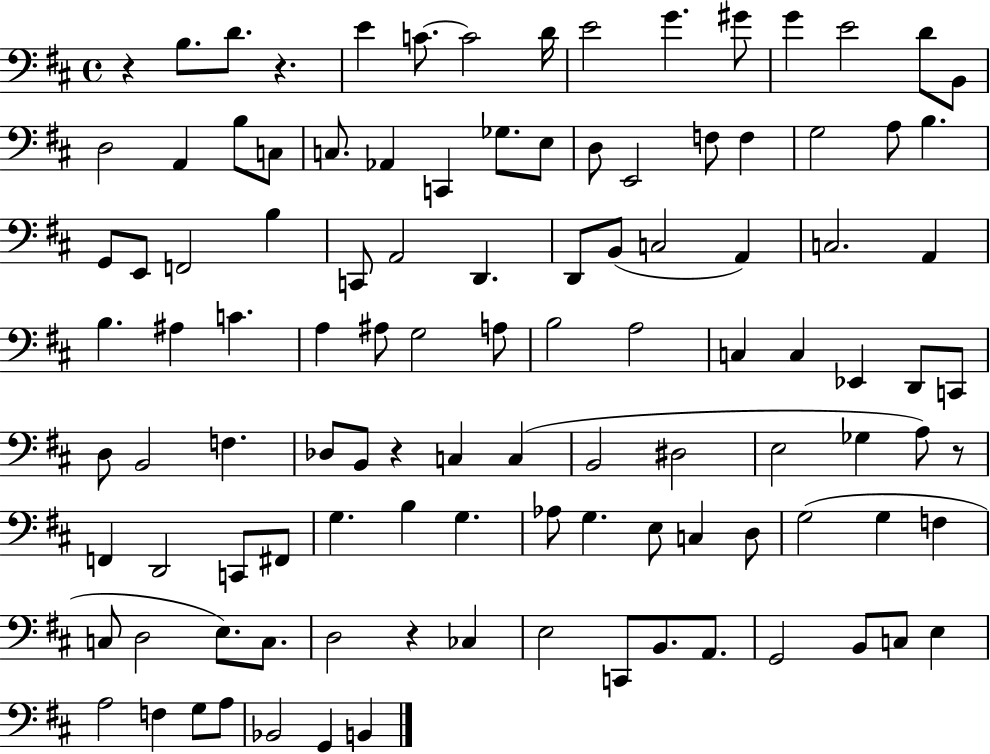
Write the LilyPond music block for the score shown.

{
  \clef bass
  \time 4/4
  \defaultTimeSignature
  \key d \major
  r4 b8. d'8. r4. | e'4 c'8.~ c'2 d'16 | e'2 g'4. gis'8 | g'4 e'2 d'8 b,8 | \break d2 a,4 b8 c8 | c8. aes,4 c,4 ges8. e8 | d8 e,2 f8 f4 | g2 a8 b4. | \break g,8 e,8 f,2 b4 | c,8 a,2 d,4. | d,8 b,8( c2 a,4) | c2. a,4 | \break b4. ais4 c'4. | a4 ais8 g2 a8 | b2 a2 | c4 c4 ees,4 d,8 c,8 | \break d8 b,2 f4. | des8 b,8 r4 c4 c4( | b,2 dis2 | e2 ges4 a8) r8 | \break f,4 d,2 c,8 fis,8 | g4. b4 g4. | aes8 g4. e8 c4 d8 | g2( g4 f4 | \break c8 d2 e8.) c8. | d2 r4 ces4 | e2 c,8 b,8. a,8. | g,2 b,8 c8 e4 | \break a2 f4 g8 a8 | bes,2 g,4 b,4 | \bar "|."
}